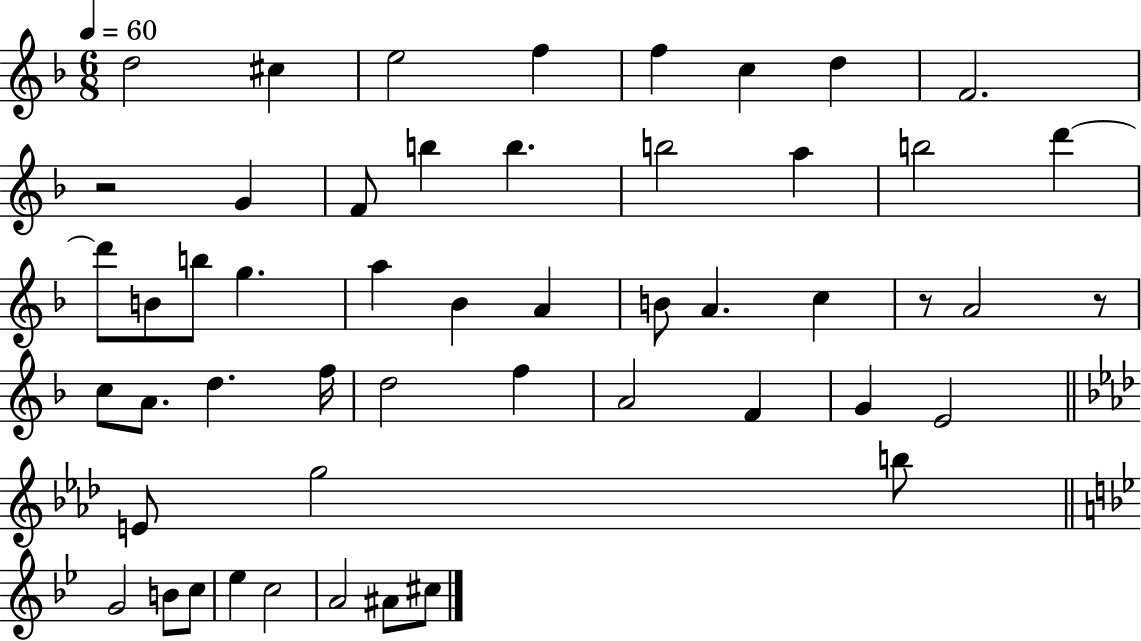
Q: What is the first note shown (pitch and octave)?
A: D5